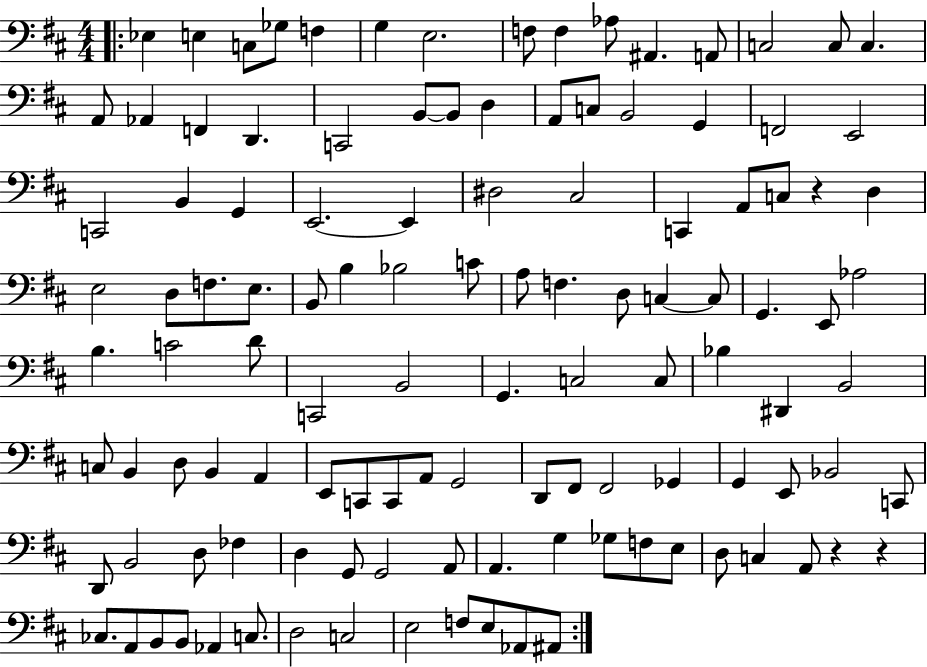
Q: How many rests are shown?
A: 3